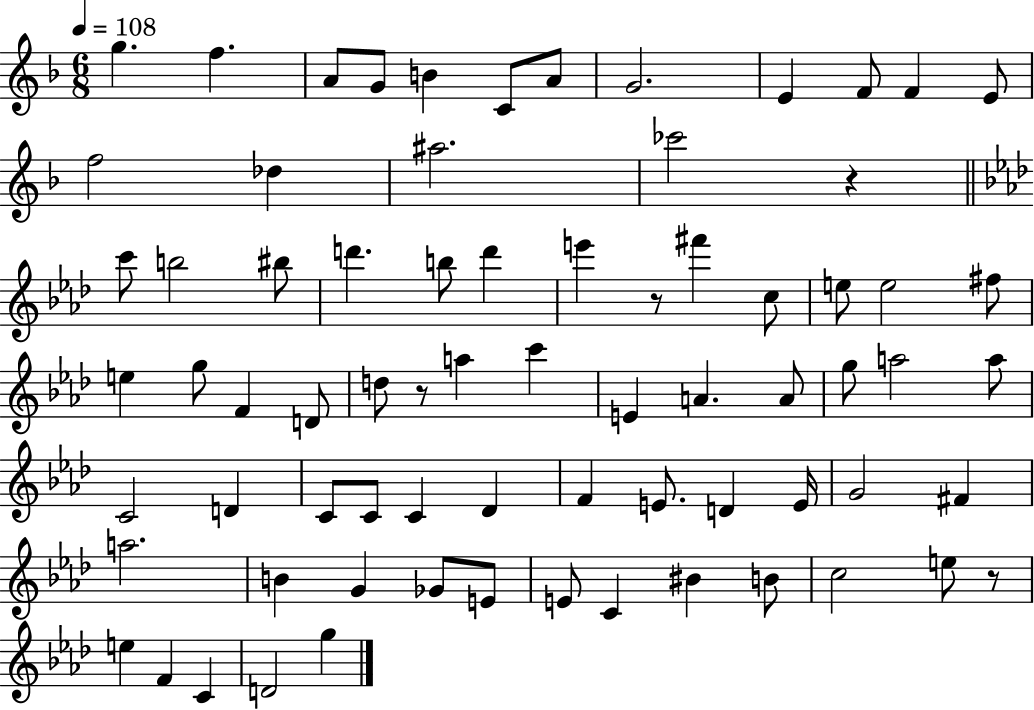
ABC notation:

X:1
T:
M:6/8
L:1/8
Q:1/4=108
K:F
g3 f3 | A G =B2 C A | G6 | E2 F F2 E |
f4 _d2 | ^a6 | _c'4 z2 ||
K:Ab
c' =b4 ^b | =d'3 =b =d'2 | =e'2 z ^f'2 c | =e =e4 ^f |
=e2 g F2 =D | =d z =a2 c'2 | =E2 =A3 =A | g =a4 =a |
C4 =D2 | C C C2 D2 | F2 =E3/2 =D2 =E/2 | G4 ^F2 |
=a6 | =B2 G2 _G =E | =E C2 ^B2 =B | c4 =e z |
=e2 F2 C2 | =D4 g2 |]